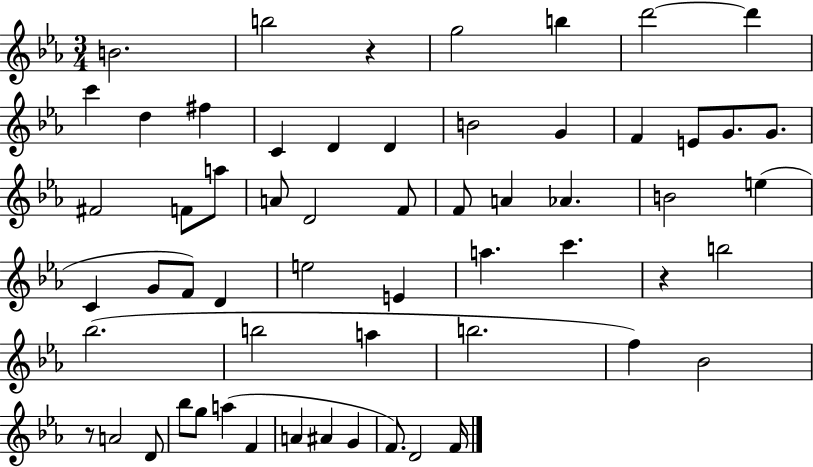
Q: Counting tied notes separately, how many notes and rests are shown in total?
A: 59